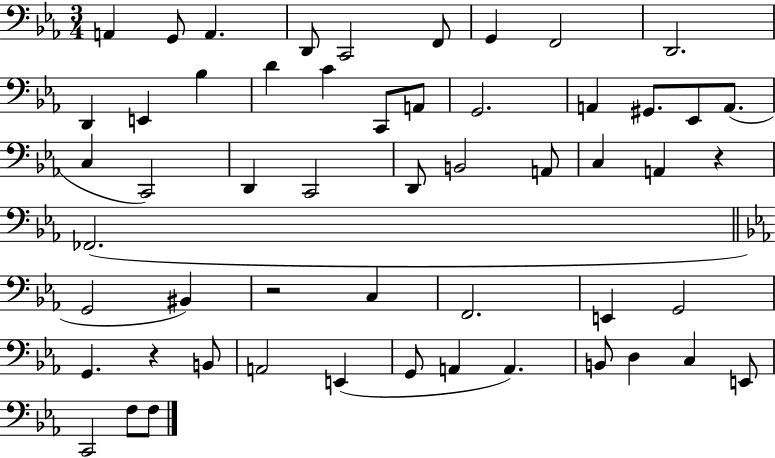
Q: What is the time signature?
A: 3/4